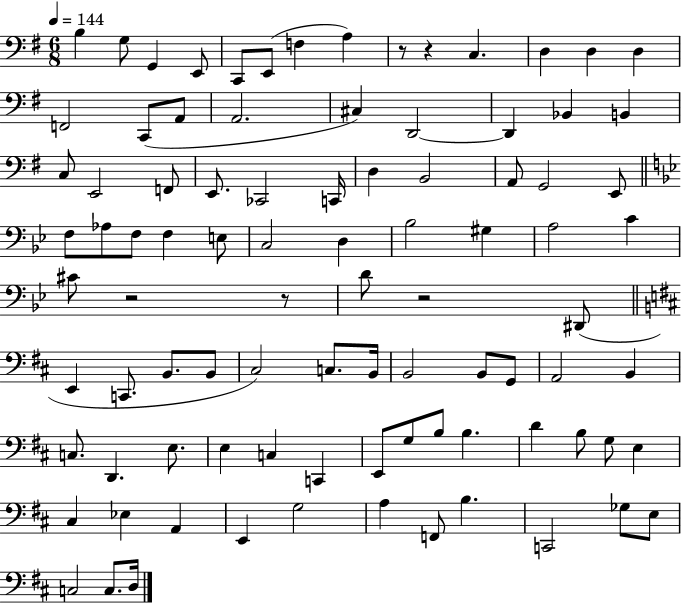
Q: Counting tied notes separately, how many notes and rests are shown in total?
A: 91